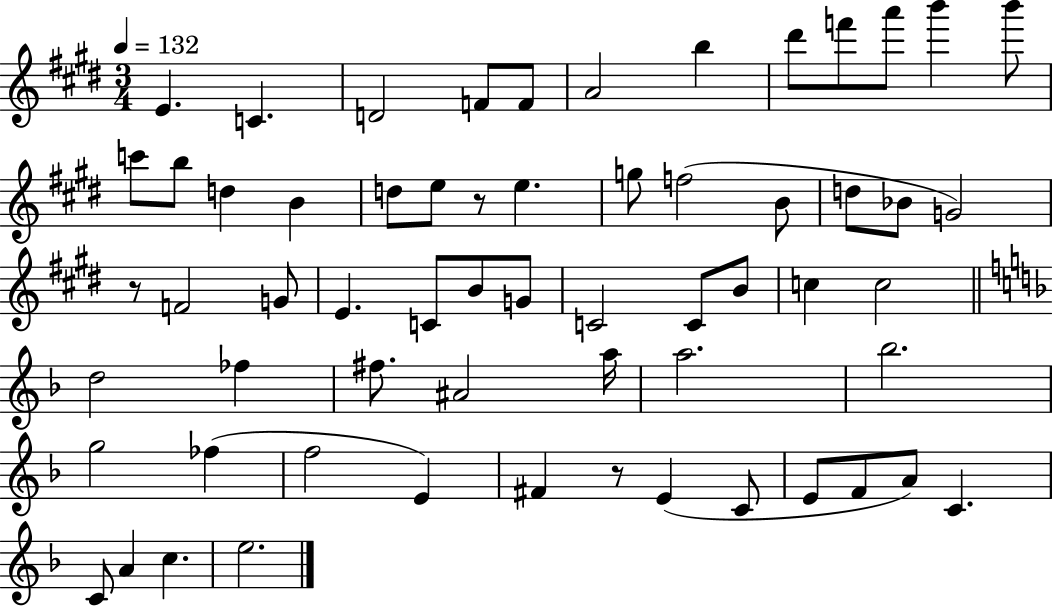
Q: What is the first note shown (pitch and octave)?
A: E4